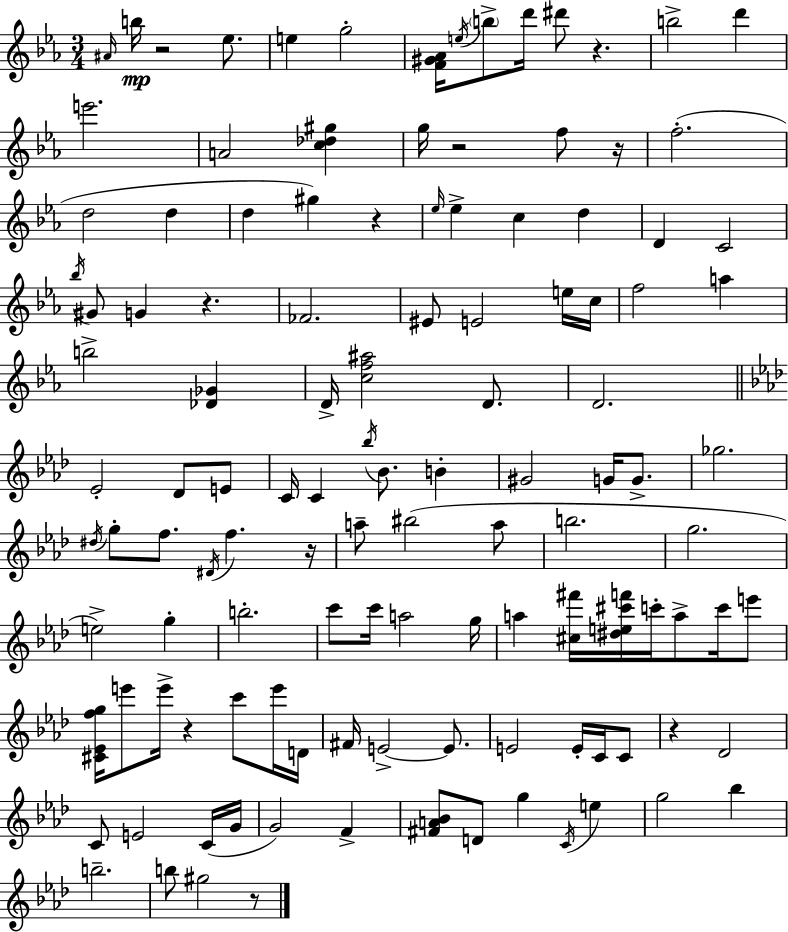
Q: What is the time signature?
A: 3/4